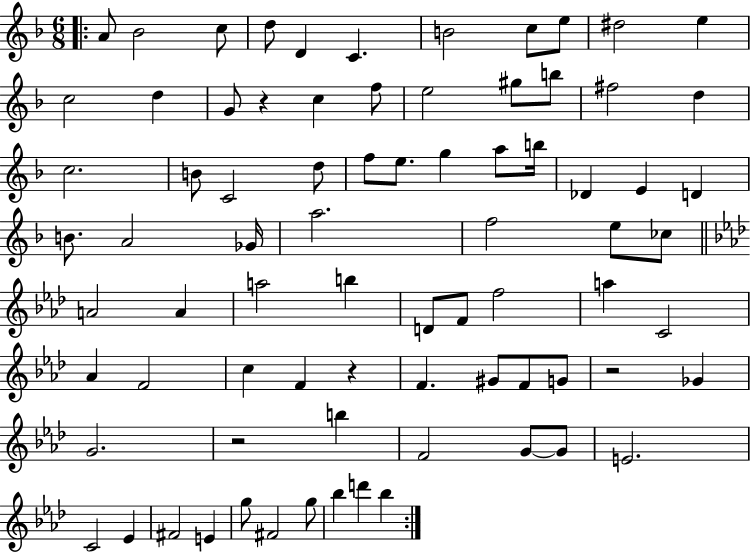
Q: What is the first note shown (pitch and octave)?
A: A4